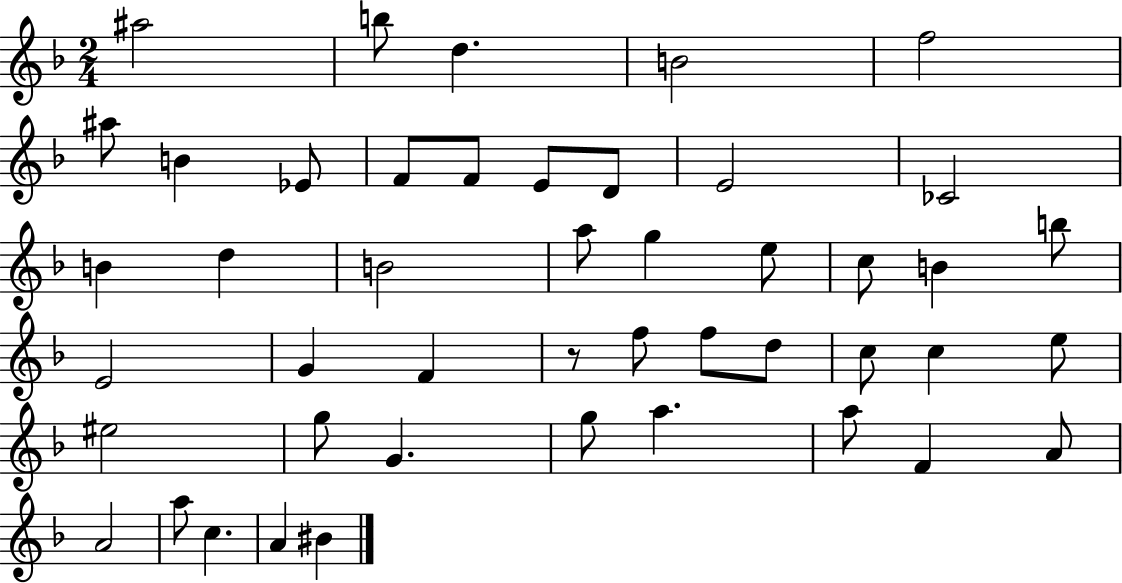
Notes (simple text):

A#5/h B5/e D5/q. B4/h F5/h A#5/e B4/q Eb4/e F4/e F4/e E4/e D4/e E4/h Cb4/h B4/q D5/q B4/h A5/e G5/q E5/e C5/e B4/q B5/e E4/h G4/q F4/q R/e F5/e F5/e D5/e C5/e C5/q E5/e E#5/h G5/e G4/q. G5/e A5/q. A5/e F4/q A4/e A4/h A5/e C5/q. A4/q B#4/q